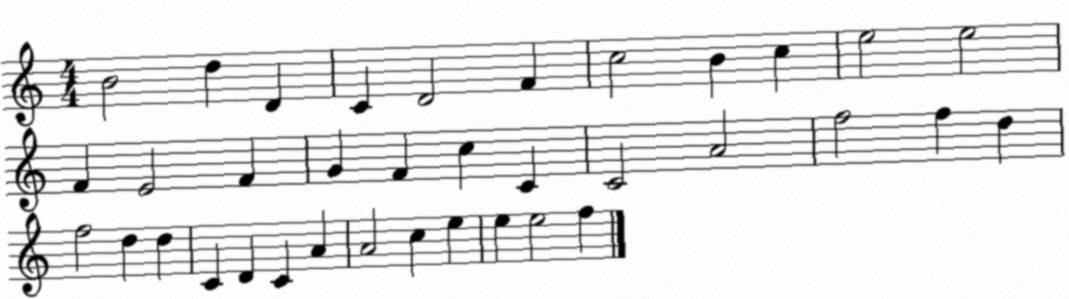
X:1
T:
M:4/4
L:1/8
K:C
B4 d2 D2 | C2 D4 F2 | c4 B2 c2 | e4 e4 |
F2 E4 F2 | G2 F2 c2 C2 | C4 A4 | f4 f2 d2 |
f4 d2 d2 | C2 D2 C2 A2 | A4 c2 e2 | e2 e4 f2 |]